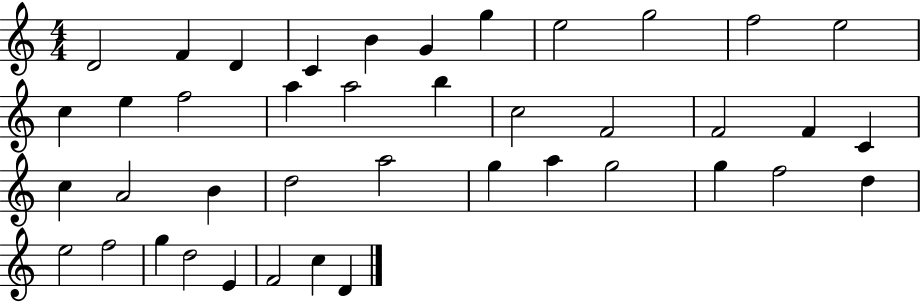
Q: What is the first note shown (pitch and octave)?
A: D4